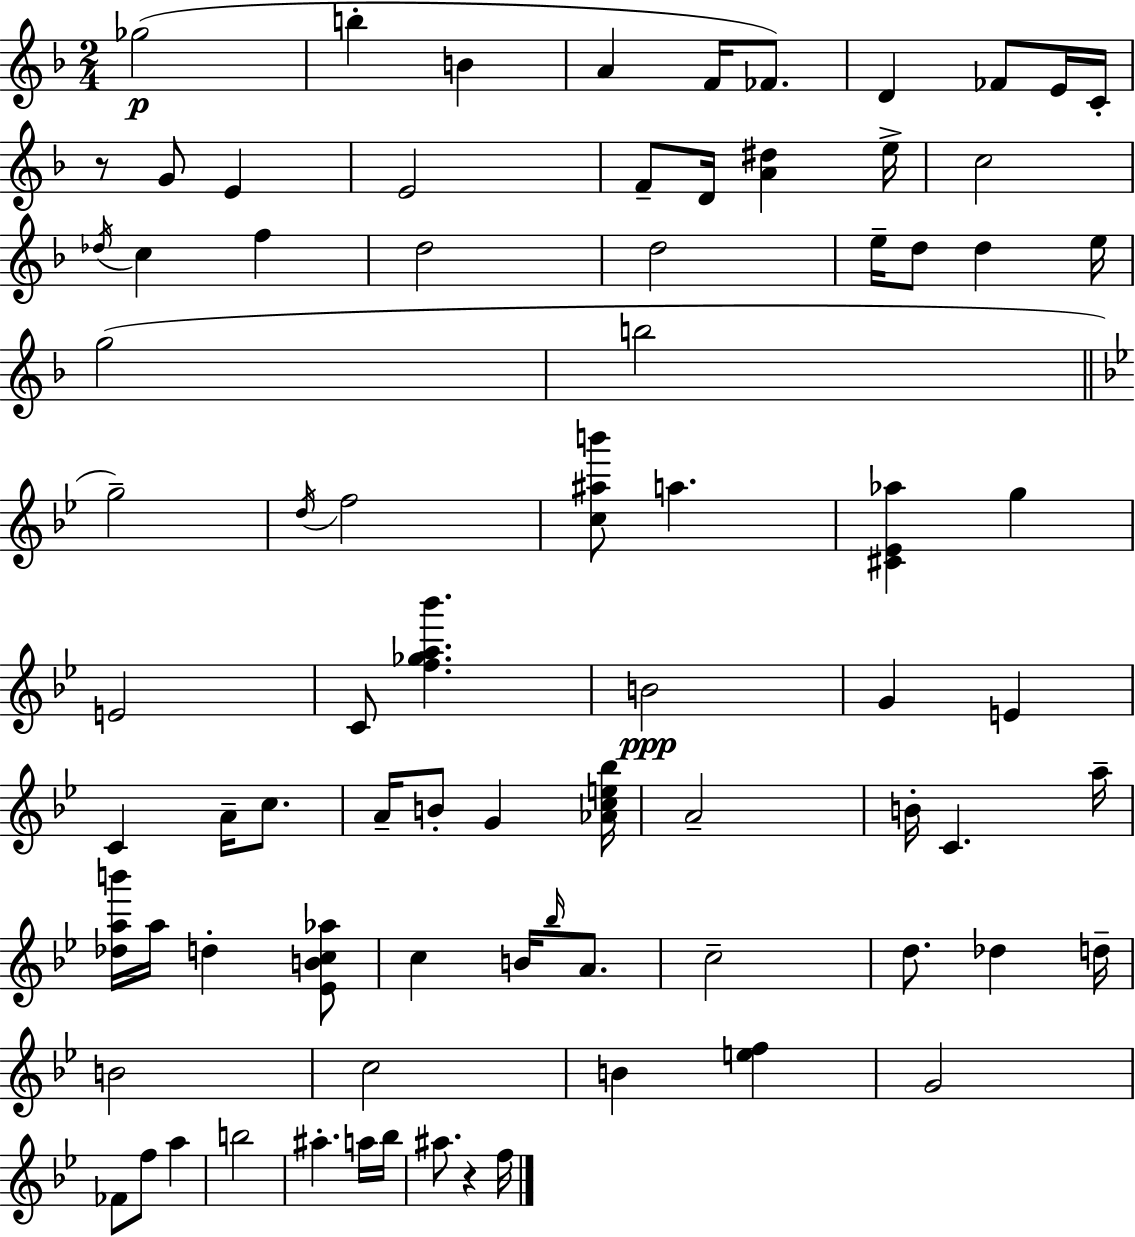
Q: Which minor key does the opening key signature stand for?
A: D minor